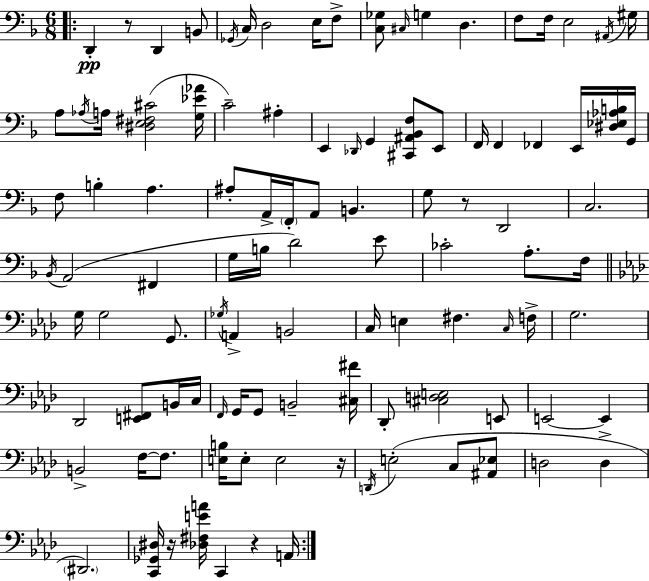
D2/q R/e D2/q B2/e {Gb2/s} C3/s D3/h E3/s F3/e [C3,Gb3]/e {C#3/s} G3/q D3/q. F3/e F3/s E3/h {A#2/s} G#3/s A3/e {Ab3/s} A3/s [D#3,E3,F#3,C#4]/h [G3,Eb4,Ab4]/s C4/h A#3/q E2/q {Db2/s} G2/q [C#2,A#2,Bb2,F3]/e E2/e F2/s F2/q Fb2/q E2/s [D#3,Eb3,Ab3,B3]/s G2/s F3/e B3/q A3/q. A#3/e A2/s F2/s A2/e B2/q. G3/e R/e D2/h C3/h. {Bb2/s} A2/h F#2/q G3/s B3/s D4/h E4/e Cb4/h A3/e. F3/s G3/s G3/h G2/e. {Gb3/s} A2/q B2/h C3/s E3/q F#3/q. {C3/s} F3/s G3/h. Db2/h [E2,F#2]/e B2/s C3/s {F2/s} G2/s G2/e B2/h [C#3,F#4]/s Db2/e [C#3,D3,E3]/h E2/e E2/h E2/q B2/h F3/s F3/e. [E3,B3]/s E3/e E3/h R/s {D2/s} E3/h C3/e [A#2,Eb3]/e D3/h D3/q D#2/h. [C2,Gb2,D#3]/s R/s [Db3,F#3,E4,A4]/s C2/q R/q A2/s